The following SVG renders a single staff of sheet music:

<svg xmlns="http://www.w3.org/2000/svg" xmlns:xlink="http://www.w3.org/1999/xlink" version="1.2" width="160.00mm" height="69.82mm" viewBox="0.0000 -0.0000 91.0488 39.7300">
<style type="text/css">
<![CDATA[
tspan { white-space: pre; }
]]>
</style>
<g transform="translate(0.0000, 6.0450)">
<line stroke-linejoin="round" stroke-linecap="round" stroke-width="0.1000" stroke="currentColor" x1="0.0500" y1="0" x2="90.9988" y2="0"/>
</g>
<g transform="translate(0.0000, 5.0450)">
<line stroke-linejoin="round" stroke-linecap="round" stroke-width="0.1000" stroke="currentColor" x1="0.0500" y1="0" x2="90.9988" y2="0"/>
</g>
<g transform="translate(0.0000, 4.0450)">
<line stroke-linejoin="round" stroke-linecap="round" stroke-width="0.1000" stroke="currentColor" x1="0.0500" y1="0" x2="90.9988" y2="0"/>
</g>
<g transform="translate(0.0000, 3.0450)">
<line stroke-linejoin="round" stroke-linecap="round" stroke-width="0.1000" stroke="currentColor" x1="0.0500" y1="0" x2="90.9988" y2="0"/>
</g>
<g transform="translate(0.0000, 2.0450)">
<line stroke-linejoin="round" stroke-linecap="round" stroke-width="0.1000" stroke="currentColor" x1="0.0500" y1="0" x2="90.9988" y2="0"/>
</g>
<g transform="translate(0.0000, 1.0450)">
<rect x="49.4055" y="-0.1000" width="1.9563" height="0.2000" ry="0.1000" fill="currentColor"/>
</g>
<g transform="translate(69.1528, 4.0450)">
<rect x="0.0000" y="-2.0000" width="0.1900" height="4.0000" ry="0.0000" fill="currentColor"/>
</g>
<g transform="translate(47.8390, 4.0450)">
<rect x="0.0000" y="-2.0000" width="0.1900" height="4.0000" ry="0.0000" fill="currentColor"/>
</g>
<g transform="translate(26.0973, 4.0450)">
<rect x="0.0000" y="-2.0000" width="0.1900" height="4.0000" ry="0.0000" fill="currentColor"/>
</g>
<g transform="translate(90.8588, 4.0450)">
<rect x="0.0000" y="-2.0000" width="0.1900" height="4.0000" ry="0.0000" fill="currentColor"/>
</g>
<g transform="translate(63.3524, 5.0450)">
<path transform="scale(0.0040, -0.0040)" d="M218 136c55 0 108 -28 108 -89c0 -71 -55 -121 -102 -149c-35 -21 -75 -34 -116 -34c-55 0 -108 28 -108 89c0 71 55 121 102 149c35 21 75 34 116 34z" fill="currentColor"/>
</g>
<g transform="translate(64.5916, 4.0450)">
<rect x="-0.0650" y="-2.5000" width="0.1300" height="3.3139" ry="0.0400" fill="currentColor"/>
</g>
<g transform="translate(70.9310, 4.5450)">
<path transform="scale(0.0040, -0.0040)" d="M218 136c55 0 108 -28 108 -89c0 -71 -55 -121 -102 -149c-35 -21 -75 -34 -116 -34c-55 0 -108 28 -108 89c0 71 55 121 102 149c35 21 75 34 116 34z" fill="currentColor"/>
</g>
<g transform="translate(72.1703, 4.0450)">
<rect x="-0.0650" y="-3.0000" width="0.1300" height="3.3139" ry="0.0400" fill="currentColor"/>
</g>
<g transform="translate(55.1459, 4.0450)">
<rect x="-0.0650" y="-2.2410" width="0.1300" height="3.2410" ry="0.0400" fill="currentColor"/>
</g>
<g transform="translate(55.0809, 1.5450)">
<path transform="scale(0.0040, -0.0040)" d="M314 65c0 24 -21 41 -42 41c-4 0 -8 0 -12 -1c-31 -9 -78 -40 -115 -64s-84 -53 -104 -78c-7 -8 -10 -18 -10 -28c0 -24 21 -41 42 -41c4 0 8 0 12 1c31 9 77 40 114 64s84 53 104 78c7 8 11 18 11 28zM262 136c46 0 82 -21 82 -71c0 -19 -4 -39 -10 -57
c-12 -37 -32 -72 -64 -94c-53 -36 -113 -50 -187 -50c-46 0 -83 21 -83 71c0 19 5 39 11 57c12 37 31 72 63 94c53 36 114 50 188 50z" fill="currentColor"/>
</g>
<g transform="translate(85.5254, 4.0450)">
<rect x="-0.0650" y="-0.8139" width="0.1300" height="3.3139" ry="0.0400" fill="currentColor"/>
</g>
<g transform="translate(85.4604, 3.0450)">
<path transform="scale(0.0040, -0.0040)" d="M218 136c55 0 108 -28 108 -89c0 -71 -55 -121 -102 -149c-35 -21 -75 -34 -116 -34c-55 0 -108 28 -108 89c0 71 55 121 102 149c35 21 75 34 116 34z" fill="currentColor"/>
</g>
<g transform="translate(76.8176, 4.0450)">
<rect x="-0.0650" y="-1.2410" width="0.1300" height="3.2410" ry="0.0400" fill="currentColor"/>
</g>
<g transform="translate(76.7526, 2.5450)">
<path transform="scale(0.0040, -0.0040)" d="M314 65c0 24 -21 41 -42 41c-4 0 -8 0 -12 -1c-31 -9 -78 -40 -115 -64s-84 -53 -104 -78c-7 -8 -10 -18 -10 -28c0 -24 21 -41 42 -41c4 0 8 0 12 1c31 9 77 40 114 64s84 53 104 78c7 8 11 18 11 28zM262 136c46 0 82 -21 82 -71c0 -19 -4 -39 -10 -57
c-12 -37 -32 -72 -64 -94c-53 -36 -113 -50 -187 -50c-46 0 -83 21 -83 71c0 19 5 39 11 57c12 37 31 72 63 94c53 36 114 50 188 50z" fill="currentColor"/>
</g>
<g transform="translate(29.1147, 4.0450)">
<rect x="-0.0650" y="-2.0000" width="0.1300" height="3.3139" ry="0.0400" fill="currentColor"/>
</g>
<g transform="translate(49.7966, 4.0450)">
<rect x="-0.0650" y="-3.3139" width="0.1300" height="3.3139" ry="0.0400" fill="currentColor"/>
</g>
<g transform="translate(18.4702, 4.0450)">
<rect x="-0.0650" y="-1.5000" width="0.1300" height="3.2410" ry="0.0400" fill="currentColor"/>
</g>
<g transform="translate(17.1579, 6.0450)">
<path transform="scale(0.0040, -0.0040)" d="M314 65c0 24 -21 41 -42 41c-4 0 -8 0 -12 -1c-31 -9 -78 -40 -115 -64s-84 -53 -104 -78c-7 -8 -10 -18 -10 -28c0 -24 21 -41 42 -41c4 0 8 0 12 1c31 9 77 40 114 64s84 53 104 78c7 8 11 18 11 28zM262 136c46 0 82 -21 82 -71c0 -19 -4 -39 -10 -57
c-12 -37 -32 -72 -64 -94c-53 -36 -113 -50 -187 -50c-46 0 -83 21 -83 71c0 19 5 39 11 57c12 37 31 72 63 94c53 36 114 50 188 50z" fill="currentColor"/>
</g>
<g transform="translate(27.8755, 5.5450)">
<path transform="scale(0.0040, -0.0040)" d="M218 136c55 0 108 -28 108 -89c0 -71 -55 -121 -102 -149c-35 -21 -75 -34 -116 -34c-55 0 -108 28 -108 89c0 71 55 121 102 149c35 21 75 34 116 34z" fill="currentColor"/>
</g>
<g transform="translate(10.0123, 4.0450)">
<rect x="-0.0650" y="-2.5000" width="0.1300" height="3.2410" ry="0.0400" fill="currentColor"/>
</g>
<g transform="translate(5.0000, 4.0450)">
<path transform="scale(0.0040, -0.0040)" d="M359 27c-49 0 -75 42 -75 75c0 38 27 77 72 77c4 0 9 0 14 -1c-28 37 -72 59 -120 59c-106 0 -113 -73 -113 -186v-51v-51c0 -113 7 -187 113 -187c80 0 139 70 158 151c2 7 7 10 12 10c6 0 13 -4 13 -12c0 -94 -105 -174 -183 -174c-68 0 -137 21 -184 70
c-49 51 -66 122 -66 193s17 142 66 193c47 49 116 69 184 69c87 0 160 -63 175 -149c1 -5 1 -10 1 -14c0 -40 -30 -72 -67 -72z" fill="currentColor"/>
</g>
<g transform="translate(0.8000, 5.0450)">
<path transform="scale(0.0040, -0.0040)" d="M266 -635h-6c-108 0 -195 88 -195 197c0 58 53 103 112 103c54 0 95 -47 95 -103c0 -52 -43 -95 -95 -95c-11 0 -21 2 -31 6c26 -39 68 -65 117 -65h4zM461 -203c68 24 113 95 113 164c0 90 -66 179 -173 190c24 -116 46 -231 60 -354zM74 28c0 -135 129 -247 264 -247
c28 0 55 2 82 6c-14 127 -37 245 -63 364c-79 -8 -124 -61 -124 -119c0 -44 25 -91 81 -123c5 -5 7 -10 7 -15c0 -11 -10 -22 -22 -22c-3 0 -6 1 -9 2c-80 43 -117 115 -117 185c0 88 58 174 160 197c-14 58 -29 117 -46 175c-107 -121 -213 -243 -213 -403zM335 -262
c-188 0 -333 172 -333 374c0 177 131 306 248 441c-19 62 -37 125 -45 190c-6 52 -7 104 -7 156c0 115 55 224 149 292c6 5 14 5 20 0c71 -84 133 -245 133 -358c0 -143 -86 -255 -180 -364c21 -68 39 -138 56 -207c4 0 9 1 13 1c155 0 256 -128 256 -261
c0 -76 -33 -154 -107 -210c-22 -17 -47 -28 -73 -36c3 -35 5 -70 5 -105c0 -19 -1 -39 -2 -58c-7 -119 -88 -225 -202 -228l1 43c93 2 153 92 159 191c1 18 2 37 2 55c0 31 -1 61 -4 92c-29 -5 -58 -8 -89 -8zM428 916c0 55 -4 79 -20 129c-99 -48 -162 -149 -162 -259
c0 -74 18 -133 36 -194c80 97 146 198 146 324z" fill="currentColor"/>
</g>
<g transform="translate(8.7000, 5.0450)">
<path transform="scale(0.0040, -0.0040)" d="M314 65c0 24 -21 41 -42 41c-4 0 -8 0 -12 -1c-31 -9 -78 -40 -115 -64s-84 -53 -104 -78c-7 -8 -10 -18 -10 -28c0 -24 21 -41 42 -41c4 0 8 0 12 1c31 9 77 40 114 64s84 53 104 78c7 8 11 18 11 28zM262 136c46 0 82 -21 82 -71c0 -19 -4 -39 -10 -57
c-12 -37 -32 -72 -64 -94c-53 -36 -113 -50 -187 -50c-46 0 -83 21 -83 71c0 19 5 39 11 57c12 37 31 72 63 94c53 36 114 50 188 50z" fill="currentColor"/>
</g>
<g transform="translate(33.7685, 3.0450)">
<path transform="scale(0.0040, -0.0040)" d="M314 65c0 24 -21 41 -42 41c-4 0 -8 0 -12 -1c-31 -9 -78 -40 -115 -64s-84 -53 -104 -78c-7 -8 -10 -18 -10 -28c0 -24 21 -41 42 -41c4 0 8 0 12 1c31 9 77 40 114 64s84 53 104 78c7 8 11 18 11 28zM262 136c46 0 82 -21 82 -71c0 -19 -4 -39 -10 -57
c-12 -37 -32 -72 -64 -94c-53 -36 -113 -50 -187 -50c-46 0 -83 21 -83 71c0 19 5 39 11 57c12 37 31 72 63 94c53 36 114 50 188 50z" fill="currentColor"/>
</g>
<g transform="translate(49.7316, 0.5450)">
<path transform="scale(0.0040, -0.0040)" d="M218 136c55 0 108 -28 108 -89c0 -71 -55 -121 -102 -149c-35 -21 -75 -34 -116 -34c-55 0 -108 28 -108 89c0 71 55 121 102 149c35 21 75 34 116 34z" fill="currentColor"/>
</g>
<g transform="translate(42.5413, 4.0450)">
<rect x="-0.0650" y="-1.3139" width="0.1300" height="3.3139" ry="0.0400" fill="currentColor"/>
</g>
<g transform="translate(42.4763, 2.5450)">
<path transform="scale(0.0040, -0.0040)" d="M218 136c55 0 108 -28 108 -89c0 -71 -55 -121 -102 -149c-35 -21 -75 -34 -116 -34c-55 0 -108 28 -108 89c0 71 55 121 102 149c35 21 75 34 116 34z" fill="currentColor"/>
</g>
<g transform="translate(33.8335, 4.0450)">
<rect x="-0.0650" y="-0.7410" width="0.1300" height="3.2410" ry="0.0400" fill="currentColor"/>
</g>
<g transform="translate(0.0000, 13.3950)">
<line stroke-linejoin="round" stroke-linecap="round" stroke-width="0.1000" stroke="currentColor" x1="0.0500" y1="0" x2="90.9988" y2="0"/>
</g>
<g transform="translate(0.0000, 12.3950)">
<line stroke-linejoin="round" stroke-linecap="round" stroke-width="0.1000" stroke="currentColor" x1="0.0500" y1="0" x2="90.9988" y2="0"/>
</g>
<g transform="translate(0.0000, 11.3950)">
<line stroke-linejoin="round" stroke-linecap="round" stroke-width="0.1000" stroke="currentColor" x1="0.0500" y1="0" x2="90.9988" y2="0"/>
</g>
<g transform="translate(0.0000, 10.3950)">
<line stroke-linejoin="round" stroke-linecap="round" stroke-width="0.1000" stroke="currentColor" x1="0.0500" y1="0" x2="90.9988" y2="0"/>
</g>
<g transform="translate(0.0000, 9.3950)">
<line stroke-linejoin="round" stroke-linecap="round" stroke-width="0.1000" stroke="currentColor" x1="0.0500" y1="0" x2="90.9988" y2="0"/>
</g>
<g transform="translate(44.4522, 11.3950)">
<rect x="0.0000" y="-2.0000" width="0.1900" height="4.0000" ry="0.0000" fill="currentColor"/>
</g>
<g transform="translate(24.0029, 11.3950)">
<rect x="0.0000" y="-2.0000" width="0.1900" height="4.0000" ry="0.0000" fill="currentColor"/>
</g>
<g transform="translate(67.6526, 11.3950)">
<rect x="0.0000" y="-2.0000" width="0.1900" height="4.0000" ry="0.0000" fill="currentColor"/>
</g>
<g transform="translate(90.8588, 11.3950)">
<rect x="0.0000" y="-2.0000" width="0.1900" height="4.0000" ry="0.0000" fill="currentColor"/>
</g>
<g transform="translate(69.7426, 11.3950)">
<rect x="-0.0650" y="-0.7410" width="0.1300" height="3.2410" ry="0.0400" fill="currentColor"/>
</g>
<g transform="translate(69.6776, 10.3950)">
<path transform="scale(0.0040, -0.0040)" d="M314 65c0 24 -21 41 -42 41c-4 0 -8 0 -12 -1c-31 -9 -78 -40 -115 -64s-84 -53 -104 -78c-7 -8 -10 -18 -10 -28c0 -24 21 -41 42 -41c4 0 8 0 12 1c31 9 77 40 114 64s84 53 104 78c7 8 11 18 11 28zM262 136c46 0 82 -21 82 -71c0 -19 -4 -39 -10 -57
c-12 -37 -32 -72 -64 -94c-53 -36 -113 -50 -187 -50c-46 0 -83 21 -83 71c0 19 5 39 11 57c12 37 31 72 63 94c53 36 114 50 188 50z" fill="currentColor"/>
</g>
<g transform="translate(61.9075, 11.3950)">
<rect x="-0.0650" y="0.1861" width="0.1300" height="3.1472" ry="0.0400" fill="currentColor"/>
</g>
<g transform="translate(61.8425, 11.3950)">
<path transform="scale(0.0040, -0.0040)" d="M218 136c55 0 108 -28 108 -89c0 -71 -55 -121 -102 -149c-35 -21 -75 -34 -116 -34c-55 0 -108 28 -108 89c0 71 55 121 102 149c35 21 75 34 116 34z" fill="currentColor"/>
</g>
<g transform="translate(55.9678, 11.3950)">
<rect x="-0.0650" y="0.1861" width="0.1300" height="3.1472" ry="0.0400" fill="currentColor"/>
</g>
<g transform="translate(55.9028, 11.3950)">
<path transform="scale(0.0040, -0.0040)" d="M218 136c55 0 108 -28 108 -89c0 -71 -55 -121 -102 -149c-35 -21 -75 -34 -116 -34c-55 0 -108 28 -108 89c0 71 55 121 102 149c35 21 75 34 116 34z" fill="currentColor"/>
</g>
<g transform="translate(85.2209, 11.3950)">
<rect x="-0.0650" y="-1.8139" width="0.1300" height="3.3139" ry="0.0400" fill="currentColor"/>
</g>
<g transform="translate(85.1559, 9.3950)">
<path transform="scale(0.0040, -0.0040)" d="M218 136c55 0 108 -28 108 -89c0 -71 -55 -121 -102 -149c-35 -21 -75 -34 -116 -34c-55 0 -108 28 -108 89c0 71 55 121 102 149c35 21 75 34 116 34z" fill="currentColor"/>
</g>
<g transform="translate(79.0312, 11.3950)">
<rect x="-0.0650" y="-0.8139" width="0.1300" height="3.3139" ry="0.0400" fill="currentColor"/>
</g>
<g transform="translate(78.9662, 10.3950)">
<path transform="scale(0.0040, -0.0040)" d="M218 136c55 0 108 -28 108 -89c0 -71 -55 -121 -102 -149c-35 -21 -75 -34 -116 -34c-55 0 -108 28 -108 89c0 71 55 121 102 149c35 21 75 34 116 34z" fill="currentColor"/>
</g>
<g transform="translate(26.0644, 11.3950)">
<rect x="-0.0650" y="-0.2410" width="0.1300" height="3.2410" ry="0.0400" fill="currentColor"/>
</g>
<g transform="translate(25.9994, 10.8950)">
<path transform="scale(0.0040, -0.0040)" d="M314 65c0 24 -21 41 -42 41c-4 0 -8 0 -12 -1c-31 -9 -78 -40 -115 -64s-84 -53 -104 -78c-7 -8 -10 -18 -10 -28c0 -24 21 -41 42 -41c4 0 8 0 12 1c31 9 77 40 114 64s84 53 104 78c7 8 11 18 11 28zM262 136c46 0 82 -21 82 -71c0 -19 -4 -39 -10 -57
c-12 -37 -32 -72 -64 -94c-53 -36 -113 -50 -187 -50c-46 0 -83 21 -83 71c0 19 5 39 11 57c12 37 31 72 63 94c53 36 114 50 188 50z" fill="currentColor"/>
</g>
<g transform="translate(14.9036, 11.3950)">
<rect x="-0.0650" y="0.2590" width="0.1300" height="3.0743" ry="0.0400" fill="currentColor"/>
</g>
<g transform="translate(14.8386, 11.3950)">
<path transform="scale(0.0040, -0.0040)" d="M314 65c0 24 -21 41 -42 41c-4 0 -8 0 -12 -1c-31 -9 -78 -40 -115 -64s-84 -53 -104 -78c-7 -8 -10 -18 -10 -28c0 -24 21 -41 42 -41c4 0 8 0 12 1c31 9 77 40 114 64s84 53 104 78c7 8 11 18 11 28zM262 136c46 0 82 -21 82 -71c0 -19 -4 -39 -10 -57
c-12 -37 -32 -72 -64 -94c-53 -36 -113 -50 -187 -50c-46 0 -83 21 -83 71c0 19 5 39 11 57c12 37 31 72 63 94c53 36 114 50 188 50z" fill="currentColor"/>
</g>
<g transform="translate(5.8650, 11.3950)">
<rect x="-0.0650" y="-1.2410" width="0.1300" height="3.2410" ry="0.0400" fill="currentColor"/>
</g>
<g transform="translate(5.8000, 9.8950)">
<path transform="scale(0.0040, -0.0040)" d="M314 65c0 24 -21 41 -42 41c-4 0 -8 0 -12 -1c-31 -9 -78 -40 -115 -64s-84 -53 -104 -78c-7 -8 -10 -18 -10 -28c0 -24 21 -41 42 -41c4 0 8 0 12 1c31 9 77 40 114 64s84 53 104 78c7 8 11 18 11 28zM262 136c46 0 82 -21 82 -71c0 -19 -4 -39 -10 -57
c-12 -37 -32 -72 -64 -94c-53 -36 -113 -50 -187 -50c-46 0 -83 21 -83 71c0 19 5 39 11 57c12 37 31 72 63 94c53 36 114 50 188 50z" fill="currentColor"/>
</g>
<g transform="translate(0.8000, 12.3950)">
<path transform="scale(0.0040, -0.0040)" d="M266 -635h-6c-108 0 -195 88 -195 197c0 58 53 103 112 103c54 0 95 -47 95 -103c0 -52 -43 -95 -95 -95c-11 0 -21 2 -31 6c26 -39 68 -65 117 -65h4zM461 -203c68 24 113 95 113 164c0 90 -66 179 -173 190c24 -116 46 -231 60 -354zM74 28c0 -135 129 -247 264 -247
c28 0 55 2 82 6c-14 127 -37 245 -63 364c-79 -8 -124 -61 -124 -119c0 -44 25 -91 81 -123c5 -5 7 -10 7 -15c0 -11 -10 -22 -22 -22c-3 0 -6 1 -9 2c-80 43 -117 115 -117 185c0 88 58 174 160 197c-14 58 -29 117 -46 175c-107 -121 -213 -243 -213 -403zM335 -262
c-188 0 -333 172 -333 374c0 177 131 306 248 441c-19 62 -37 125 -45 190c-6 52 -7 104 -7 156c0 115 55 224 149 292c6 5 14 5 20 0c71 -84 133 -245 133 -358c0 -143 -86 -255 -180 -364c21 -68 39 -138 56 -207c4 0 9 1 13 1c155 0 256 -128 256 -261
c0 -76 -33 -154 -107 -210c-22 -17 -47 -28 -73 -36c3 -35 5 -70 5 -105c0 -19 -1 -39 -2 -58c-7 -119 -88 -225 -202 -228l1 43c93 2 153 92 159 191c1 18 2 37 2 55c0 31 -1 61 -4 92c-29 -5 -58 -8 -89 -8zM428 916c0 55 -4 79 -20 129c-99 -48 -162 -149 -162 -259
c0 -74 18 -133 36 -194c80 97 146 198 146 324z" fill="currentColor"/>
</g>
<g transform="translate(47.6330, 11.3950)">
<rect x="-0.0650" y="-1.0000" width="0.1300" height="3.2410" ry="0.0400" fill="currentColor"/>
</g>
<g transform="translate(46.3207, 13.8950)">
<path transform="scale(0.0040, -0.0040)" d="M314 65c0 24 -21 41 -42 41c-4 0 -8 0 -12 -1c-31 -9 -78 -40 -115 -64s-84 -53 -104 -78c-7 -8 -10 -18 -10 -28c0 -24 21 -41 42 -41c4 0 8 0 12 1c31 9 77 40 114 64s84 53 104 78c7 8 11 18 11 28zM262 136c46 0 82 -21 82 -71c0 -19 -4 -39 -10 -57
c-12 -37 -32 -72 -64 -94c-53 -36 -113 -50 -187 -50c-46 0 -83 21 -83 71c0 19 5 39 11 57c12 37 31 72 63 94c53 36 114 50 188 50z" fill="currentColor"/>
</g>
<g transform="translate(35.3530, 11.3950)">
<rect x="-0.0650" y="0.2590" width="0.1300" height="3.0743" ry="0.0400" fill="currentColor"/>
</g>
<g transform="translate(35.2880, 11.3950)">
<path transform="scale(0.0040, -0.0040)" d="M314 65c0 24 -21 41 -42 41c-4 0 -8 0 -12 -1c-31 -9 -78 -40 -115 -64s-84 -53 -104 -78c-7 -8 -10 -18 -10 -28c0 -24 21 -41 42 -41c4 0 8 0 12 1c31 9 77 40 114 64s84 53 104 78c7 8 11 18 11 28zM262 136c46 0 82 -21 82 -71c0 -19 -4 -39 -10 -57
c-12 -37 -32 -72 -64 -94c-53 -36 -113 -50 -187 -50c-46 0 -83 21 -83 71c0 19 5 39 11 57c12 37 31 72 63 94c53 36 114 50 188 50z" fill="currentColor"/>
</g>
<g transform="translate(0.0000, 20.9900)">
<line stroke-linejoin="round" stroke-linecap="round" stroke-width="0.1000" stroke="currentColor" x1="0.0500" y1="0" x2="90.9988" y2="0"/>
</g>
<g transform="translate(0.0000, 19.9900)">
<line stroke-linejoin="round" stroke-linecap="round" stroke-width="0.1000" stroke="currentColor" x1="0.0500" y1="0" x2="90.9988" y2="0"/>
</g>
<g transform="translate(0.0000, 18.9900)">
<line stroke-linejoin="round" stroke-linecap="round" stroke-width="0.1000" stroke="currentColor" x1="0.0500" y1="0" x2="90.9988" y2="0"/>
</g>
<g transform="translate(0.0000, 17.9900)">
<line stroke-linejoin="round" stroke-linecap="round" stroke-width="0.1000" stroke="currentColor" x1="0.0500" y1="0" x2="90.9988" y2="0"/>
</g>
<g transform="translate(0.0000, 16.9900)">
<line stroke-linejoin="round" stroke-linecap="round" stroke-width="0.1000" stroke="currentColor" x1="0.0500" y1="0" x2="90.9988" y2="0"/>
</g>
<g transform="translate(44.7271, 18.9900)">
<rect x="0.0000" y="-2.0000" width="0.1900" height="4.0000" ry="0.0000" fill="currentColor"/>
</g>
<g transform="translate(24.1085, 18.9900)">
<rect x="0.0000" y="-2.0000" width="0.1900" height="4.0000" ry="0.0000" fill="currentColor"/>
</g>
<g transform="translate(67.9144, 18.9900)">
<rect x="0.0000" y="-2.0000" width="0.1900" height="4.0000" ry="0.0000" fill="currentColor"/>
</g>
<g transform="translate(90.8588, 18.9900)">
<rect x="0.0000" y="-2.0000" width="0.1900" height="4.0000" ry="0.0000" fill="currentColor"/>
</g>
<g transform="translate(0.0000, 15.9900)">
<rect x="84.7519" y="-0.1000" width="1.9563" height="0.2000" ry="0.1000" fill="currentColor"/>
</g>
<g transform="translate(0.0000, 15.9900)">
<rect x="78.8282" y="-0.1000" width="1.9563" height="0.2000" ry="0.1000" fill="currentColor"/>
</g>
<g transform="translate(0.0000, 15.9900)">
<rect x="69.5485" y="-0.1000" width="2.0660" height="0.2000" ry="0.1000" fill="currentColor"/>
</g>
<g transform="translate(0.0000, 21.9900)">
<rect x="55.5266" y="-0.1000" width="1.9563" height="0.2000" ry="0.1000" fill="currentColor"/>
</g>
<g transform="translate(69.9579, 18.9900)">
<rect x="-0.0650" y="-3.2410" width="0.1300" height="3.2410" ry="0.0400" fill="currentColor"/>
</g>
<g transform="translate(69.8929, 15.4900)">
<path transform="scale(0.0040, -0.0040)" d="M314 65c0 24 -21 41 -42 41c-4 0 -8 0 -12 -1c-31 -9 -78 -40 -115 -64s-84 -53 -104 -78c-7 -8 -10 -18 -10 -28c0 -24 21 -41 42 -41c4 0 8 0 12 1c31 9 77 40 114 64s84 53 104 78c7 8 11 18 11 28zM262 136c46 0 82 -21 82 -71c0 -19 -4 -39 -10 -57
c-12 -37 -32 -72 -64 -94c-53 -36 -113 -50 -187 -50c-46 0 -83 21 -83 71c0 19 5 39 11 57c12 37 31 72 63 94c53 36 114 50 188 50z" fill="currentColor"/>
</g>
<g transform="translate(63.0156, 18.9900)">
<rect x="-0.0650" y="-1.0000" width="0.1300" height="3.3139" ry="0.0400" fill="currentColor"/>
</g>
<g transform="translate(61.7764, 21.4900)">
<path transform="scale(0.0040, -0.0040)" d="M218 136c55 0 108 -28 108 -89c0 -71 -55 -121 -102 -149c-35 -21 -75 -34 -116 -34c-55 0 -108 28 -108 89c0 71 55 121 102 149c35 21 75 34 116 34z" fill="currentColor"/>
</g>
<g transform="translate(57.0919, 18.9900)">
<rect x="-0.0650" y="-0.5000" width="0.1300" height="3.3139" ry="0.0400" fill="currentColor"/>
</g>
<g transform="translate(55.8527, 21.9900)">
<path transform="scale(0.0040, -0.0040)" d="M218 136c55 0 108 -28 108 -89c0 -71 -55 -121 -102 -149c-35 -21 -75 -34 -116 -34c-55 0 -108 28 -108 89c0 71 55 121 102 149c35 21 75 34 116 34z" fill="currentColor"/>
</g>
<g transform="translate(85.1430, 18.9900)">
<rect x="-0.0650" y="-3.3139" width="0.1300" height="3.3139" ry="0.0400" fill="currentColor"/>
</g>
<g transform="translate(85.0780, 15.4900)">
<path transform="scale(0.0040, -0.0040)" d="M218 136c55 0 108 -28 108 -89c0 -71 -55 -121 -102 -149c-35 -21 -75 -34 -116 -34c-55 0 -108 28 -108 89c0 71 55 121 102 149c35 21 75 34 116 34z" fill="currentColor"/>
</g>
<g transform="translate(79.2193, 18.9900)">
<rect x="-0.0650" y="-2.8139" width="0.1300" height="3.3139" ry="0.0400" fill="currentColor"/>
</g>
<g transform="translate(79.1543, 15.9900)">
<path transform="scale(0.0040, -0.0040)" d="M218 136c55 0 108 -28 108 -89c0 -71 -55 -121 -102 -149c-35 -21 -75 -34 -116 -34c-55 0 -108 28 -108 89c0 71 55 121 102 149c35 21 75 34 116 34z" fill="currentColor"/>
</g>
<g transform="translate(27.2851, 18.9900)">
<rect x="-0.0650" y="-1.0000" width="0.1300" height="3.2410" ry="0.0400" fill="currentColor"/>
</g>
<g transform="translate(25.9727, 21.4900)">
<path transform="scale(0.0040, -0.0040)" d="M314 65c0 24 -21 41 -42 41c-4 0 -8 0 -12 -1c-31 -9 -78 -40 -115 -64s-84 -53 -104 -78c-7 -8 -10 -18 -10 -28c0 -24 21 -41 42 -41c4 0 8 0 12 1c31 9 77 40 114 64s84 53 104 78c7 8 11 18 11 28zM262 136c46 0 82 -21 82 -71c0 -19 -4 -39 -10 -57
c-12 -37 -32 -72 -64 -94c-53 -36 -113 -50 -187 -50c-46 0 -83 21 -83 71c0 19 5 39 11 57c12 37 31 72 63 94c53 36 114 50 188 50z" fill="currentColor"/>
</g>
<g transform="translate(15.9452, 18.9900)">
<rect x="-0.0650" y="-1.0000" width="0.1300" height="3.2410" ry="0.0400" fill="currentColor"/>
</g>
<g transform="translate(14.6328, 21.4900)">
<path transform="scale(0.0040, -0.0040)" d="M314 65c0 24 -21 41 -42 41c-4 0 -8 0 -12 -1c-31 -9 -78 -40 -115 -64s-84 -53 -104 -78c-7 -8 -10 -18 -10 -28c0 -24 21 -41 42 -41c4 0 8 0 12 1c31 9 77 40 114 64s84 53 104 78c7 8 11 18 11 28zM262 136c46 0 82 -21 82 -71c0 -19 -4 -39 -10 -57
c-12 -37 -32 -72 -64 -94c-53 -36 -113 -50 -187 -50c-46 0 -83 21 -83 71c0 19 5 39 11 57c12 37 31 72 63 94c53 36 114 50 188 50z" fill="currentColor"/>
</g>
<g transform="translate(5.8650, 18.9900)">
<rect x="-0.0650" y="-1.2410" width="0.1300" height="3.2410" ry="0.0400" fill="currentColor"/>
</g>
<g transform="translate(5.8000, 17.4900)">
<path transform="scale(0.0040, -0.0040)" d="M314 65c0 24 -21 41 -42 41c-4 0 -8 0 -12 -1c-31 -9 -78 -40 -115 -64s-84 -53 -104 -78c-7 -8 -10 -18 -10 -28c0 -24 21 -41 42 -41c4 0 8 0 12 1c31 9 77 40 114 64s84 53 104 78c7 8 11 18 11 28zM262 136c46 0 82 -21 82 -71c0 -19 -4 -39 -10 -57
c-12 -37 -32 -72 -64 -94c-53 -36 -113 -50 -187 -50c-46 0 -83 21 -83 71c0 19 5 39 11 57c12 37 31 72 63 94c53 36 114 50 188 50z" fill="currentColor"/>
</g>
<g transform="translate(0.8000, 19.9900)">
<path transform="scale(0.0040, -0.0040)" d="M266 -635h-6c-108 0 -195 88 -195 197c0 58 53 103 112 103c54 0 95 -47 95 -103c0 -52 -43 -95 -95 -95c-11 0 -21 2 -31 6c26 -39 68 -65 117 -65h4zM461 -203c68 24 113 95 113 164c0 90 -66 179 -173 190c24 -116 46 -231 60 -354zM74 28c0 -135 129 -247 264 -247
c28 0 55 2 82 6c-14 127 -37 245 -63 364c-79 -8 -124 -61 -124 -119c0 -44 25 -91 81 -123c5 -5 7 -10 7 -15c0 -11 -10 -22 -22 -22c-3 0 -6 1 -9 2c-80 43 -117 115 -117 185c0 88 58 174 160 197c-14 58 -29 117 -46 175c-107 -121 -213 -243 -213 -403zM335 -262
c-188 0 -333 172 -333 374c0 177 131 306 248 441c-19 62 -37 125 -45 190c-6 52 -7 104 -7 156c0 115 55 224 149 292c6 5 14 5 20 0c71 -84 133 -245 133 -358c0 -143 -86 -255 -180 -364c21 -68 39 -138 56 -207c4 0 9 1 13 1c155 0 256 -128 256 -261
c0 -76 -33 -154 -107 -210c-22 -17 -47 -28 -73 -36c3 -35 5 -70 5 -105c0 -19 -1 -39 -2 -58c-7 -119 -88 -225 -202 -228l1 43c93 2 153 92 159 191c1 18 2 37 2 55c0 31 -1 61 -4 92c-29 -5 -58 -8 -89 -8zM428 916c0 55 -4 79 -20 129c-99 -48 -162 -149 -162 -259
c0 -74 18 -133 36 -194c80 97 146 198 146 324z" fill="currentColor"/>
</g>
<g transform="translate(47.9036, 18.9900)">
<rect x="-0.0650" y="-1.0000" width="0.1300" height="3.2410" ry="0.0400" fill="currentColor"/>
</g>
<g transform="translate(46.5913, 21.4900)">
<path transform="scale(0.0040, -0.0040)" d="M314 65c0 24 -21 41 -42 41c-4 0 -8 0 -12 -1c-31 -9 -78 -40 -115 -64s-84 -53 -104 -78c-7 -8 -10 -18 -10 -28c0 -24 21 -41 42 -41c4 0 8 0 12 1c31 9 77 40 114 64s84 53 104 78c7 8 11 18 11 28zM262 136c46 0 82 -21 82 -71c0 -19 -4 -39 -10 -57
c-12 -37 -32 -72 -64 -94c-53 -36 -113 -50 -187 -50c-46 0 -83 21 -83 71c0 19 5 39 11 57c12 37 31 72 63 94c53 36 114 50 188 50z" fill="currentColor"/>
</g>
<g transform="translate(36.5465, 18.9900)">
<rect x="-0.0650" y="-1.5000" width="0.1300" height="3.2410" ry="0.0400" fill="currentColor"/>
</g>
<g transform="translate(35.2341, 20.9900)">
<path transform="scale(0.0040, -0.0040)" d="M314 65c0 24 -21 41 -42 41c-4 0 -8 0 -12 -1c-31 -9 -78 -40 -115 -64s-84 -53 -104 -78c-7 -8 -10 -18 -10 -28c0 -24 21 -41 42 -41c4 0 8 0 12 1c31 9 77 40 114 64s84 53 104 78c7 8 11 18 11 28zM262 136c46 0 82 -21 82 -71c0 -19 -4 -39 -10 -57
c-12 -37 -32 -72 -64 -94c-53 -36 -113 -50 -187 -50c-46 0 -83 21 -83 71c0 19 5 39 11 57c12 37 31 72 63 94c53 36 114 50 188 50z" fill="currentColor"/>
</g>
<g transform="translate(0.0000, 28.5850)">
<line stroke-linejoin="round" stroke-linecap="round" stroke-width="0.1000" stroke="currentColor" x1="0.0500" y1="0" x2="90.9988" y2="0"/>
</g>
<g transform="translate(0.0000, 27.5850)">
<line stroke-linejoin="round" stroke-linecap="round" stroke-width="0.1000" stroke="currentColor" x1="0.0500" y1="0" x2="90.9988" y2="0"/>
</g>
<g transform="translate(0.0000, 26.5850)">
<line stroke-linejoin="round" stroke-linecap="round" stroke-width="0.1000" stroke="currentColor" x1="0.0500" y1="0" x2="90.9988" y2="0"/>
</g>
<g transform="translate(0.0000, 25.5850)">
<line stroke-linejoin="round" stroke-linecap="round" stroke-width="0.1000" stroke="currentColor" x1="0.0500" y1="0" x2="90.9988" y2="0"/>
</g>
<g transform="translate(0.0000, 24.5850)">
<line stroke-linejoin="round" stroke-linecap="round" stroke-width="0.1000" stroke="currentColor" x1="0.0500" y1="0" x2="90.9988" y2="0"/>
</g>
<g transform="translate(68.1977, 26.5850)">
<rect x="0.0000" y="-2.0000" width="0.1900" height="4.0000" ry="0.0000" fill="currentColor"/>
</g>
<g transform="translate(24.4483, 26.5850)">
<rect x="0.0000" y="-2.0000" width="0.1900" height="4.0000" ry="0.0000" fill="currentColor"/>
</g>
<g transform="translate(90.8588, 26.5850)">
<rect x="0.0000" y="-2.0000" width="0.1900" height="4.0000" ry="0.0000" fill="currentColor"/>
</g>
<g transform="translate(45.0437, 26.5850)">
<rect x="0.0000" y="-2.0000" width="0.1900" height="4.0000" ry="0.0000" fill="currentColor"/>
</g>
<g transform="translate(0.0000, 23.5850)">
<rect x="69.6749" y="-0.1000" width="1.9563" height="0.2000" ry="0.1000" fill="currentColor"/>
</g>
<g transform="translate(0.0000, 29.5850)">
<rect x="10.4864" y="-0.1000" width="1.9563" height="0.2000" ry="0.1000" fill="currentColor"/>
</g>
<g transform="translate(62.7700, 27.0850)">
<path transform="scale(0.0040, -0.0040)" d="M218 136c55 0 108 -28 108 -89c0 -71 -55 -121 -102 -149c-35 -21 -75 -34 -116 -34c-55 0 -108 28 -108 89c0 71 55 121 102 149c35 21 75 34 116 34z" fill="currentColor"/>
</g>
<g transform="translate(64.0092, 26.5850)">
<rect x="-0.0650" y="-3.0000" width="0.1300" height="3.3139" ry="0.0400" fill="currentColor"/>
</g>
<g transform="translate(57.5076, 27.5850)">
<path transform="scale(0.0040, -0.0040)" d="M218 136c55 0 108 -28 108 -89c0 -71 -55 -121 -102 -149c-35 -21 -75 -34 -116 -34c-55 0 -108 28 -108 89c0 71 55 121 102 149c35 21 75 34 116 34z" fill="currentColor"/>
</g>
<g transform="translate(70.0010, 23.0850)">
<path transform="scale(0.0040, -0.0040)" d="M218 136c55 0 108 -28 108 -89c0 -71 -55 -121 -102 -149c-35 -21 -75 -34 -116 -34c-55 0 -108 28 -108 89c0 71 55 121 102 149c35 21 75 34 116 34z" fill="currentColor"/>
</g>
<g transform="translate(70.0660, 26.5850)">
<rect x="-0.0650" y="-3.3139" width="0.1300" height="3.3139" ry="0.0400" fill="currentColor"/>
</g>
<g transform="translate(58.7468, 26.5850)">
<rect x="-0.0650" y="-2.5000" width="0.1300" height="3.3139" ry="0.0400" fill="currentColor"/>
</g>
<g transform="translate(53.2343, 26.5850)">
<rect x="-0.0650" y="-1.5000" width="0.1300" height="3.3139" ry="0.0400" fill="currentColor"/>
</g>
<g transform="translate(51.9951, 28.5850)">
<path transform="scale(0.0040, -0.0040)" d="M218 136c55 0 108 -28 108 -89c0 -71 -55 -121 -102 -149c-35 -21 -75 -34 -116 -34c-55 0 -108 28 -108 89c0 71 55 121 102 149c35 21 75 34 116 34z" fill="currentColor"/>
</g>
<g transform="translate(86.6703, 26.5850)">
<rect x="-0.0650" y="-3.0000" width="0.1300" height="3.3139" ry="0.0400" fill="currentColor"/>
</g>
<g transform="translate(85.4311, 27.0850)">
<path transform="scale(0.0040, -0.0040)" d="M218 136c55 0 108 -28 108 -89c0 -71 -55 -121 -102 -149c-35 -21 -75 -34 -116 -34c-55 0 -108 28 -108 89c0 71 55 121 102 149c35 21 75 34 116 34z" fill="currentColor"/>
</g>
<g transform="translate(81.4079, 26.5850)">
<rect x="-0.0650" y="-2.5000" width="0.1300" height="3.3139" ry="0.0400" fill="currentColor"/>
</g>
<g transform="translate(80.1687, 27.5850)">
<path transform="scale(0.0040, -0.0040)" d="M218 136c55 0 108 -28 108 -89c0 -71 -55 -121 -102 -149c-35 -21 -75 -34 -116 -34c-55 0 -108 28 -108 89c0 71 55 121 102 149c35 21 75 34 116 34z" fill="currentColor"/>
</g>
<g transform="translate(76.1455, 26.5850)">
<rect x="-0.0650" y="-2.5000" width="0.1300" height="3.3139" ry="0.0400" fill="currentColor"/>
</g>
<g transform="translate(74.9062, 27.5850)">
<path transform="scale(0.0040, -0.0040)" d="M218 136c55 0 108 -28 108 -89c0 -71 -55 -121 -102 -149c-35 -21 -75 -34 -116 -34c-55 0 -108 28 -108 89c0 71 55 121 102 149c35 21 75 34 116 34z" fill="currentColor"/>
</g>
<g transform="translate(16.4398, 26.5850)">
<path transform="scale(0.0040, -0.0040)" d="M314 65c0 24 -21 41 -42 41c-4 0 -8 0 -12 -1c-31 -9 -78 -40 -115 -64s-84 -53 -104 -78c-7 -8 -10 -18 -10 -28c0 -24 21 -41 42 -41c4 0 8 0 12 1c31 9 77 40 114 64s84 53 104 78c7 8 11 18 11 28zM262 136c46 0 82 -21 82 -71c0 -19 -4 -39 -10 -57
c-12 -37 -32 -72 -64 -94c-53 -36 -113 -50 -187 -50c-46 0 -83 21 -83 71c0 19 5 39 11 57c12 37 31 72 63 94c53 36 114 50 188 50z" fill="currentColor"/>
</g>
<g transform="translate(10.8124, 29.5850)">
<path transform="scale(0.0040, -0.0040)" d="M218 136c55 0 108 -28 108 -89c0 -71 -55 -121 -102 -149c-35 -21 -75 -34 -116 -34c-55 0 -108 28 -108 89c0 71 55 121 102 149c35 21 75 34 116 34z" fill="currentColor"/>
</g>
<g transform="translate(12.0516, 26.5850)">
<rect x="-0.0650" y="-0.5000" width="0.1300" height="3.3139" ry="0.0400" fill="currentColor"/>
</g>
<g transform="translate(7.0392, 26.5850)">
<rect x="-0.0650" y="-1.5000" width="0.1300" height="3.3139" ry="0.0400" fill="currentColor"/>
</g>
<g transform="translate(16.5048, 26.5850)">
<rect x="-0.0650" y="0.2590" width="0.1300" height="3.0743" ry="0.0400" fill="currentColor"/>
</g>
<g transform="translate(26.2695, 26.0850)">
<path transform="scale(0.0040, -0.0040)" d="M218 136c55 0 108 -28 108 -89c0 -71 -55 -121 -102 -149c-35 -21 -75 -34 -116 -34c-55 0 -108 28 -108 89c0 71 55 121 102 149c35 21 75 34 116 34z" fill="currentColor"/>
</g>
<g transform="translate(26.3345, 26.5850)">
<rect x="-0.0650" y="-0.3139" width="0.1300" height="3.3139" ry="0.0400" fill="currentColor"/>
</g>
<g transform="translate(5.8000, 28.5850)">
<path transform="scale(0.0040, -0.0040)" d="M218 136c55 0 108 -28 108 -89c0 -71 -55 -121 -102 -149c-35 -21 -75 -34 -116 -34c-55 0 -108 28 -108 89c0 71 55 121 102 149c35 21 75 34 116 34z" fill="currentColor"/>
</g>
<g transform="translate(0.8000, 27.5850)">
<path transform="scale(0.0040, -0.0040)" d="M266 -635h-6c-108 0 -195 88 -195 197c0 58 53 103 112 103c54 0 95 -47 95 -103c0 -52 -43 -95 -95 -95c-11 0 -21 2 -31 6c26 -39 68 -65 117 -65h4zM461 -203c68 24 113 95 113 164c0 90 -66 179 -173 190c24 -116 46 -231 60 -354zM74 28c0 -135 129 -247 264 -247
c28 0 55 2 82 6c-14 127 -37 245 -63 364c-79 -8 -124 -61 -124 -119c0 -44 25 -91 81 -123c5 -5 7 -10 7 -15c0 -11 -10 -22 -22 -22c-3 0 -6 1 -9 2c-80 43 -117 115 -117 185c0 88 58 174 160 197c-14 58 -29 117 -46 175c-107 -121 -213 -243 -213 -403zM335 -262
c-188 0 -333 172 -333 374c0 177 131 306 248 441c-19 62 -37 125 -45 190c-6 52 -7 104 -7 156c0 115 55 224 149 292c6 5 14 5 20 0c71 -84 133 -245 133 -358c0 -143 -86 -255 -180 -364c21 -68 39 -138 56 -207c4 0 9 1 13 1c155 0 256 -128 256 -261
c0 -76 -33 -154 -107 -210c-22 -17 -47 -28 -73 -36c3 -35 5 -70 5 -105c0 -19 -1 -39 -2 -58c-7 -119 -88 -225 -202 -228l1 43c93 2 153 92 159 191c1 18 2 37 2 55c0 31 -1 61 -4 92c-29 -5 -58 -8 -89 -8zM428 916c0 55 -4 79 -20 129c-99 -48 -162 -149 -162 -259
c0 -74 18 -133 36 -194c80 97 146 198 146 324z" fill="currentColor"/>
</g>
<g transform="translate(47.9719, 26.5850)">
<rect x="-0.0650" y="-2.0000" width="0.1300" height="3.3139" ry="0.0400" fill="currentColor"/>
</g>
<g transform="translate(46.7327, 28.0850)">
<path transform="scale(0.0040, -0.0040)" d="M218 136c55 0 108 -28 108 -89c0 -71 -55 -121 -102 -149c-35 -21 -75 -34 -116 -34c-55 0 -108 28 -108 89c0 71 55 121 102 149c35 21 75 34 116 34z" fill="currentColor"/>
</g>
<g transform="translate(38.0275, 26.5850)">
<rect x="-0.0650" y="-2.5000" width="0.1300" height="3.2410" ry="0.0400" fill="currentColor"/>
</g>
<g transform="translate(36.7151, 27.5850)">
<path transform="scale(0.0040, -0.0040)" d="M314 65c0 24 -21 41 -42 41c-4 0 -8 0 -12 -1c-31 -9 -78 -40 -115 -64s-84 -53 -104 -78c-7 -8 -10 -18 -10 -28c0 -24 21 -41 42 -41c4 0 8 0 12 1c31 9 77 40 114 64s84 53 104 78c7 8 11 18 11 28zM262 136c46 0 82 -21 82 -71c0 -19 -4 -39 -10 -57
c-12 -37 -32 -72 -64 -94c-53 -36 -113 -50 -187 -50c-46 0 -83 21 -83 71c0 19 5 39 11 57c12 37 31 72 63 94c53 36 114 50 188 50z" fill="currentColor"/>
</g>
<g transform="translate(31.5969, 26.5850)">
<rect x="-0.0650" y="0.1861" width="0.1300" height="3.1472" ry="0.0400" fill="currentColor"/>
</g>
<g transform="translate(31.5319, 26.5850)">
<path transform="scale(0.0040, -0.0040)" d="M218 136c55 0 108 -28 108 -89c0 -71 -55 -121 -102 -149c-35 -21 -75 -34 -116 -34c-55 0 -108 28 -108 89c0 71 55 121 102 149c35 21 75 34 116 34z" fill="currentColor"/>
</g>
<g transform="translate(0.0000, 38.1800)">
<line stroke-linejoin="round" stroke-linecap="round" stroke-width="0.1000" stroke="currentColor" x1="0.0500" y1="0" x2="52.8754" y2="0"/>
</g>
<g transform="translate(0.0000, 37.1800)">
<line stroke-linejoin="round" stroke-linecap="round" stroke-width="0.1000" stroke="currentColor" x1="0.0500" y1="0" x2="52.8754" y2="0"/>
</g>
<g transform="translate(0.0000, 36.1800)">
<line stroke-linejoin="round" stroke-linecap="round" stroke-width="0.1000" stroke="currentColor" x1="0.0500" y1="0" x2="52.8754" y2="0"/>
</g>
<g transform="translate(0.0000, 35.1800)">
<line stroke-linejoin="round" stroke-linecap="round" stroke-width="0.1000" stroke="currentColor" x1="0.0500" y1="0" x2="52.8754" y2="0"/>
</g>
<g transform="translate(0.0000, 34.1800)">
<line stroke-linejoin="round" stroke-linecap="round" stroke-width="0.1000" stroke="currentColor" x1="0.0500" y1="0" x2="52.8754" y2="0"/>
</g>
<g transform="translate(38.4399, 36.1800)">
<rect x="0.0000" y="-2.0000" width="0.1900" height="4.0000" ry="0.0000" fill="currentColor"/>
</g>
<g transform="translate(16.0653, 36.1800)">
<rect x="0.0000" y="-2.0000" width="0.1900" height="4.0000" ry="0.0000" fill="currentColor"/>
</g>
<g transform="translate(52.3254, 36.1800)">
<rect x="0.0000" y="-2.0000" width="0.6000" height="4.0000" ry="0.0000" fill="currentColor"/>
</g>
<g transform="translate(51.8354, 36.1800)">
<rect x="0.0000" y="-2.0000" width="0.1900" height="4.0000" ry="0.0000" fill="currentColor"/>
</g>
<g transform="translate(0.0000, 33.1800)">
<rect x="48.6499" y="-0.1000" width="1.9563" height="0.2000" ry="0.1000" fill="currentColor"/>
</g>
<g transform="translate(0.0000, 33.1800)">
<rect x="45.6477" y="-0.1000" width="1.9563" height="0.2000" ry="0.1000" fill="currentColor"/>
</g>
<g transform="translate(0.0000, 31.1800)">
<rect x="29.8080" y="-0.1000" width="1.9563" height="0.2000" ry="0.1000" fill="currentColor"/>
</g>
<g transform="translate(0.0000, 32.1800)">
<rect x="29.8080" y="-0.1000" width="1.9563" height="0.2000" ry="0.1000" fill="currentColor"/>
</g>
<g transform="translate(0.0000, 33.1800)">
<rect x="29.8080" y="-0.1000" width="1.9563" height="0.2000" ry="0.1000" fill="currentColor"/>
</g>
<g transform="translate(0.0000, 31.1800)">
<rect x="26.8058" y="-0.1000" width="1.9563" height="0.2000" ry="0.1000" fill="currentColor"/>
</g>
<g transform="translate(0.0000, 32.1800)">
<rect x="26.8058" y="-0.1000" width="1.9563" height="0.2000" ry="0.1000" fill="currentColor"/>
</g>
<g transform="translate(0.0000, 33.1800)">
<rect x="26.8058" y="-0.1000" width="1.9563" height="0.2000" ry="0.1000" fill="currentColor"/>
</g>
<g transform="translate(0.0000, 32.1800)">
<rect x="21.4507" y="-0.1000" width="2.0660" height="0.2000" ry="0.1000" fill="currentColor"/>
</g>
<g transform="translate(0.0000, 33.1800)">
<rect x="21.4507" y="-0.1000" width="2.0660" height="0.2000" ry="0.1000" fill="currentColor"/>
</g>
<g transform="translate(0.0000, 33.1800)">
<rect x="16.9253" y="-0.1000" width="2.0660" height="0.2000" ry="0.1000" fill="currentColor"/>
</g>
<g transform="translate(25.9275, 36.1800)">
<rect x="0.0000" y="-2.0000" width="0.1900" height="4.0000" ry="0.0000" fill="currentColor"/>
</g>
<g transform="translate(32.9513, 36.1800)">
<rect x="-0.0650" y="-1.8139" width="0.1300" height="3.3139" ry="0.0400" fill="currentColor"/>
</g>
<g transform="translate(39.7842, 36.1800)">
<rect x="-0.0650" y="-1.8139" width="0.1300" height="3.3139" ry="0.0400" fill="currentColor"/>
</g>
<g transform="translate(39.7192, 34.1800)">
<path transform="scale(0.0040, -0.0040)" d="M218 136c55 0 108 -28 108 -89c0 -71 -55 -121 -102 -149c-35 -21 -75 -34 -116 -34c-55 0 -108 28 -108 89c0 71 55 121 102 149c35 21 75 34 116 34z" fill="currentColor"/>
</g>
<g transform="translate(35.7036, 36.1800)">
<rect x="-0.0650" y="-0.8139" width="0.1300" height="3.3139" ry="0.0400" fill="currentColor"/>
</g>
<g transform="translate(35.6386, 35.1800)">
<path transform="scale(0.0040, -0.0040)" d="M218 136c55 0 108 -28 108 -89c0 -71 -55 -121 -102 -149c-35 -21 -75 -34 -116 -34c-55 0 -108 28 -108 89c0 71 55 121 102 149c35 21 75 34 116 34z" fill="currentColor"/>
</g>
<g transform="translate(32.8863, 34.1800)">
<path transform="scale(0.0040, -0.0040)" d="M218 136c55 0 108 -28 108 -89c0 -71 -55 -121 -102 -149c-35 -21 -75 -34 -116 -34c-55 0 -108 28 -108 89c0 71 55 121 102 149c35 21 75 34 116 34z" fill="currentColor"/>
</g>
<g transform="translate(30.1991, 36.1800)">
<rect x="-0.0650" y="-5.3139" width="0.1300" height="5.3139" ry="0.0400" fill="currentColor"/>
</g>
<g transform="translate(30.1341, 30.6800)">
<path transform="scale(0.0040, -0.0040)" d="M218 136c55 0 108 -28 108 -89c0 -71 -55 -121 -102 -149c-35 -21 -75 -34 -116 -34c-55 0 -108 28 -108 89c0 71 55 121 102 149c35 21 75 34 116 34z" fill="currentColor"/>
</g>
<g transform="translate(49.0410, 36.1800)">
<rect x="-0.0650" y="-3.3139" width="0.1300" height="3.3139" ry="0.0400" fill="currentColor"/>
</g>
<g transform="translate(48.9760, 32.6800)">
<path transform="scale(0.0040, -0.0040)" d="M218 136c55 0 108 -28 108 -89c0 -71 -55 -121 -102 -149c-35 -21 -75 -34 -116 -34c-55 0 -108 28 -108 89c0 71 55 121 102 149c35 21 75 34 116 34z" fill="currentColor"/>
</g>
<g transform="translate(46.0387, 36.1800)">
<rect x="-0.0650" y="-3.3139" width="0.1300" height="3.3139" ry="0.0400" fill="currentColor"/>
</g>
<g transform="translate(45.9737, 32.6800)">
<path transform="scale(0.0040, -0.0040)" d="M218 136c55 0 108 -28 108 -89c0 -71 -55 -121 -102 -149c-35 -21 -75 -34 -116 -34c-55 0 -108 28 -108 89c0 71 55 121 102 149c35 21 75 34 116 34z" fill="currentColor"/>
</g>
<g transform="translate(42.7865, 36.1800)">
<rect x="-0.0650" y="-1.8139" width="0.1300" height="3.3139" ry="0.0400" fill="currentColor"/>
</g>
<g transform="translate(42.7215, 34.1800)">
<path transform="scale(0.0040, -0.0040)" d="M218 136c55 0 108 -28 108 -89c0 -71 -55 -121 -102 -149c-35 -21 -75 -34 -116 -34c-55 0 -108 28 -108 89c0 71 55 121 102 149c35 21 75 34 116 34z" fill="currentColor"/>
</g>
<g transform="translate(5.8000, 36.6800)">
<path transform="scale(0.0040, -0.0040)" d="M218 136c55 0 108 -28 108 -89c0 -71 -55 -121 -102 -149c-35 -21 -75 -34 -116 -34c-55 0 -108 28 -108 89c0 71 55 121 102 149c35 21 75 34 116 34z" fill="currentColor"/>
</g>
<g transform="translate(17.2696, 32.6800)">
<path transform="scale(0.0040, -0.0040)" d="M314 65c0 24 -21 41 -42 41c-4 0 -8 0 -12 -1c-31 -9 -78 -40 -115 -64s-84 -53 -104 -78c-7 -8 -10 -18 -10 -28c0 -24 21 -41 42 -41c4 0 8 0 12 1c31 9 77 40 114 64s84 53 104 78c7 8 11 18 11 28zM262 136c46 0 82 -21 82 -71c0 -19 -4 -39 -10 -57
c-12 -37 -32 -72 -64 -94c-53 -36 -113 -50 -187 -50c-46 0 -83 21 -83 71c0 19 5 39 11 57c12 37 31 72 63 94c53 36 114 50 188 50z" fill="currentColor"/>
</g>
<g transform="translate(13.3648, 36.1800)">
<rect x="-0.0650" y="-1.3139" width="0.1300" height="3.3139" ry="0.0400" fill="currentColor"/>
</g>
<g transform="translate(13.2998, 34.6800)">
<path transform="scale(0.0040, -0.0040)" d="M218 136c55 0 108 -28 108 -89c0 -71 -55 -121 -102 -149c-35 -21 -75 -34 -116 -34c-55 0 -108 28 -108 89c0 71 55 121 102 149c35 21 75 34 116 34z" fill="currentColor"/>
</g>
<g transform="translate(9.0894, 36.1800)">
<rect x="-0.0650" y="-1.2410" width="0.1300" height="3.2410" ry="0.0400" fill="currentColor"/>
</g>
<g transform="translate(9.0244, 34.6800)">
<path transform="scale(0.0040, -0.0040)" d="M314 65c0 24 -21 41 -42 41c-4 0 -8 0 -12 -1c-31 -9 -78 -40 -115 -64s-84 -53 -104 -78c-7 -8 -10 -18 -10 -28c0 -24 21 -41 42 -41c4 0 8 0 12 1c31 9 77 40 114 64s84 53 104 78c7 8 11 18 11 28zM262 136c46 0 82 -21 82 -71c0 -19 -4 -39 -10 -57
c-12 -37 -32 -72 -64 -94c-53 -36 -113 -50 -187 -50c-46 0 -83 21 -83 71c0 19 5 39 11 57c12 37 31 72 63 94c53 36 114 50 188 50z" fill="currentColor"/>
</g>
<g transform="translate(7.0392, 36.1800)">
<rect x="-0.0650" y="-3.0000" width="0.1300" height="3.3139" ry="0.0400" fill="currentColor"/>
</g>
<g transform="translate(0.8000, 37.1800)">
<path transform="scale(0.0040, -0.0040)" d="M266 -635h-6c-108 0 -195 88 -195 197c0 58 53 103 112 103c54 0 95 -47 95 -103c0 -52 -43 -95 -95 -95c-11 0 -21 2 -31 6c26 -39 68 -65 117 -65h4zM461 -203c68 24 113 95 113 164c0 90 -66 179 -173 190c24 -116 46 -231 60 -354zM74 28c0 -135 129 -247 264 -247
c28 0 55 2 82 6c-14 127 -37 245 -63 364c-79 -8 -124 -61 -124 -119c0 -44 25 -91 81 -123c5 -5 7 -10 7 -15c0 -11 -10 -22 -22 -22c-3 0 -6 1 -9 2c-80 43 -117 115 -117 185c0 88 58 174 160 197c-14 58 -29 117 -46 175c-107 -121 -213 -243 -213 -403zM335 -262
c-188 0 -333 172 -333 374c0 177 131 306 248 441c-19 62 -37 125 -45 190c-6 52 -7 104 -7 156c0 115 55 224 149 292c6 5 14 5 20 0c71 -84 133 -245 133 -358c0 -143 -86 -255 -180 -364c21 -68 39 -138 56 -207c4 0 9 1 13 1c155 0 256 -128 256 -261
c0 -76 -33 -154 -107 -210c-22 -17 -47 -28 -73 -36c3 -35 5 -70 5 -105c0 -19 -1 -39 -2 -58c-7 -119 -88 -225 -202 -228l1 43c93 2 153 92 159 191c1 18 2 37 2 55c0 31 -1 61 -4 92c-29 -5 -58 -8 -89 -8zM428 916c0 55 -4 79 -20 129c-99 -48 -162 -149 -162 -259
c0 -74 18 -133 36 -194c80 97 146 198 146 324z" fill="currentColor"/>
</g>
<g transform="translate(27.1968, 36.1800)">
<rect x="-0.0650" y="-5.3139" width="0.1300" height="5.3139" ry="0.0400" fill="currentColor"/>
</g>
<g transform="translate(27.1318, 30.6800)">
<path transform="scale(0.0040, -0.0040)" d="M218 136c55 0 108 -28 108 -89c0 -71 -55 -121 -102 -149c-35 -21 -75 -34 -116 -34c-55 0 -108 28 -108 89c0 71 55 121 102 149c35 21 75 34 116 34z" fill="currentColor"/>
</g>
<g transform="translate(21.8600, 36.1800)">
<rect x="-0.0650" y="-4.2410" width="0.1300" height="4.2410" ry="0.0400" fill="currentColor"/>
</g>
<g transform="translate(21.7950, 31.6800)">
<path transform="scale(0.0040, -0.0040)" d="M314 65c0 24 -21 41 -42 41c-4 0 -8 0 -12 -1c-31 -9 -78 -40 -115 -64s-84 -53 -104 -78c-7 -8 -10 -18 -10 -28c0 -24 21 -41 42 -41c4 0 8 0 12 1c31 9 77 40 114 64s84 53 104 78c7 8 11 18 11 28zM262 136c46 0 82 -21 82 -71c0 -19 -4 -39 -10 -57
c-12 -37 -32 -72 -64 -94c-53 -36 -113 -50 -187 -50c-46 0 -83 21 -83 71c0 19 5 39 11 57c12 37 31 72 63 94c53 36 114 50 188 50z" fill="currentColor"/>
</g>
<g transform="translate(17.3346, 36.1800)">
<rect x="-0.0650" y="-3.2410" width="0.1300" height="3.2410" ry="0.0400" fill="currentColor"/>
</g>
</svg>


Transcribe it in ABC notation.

X:1
T:
M:C
L:1/8
K:C
G4 E4 | F2 d4 e2 | b2 g4 G2 | A2 e4 d2 |
e4 B4 | c4 B4 | D4 B2 B2 | d4 d2 f2 |
e4 D4 | D4 E4 | D4 C2 D2 | b4 a2 b2 |
E2 C2 B4 | c2 B2 G4 | F2 E2 G2 A2 | b2 G2 G2 A2 |
A2 e4 e2 | b4 d'4 | f'2 f'2 f2 d2 | f2 f2 b2 b2 |]